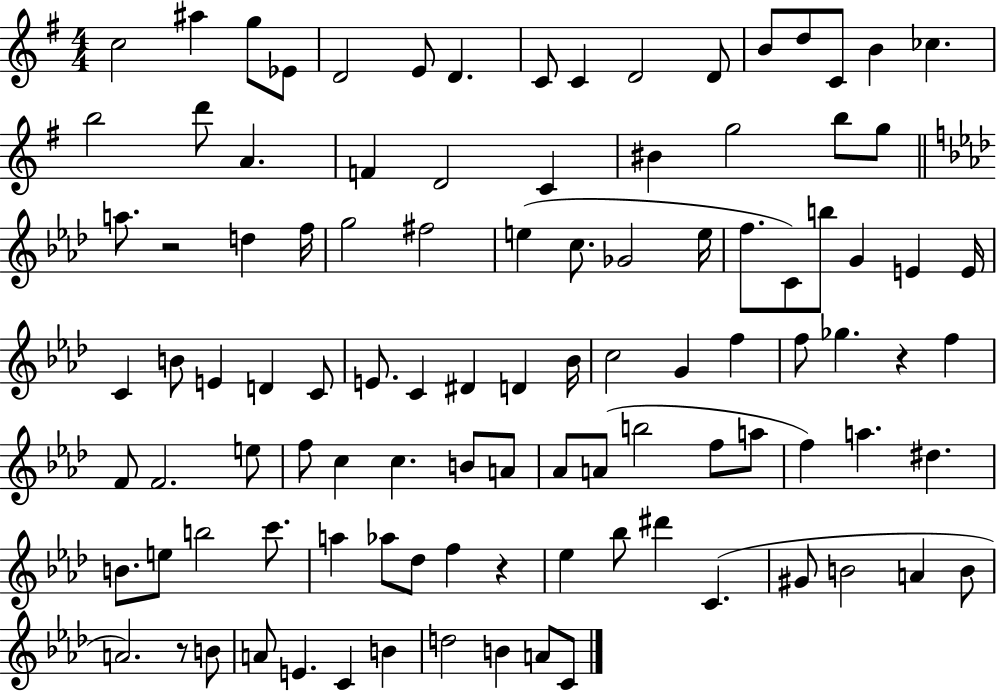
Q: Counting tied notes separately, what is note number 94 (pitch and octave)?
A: C4